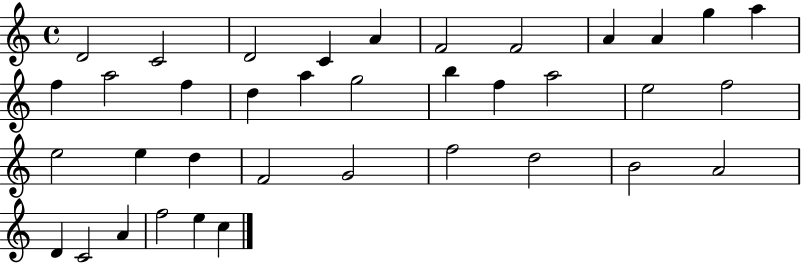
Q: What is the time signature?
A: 4/4